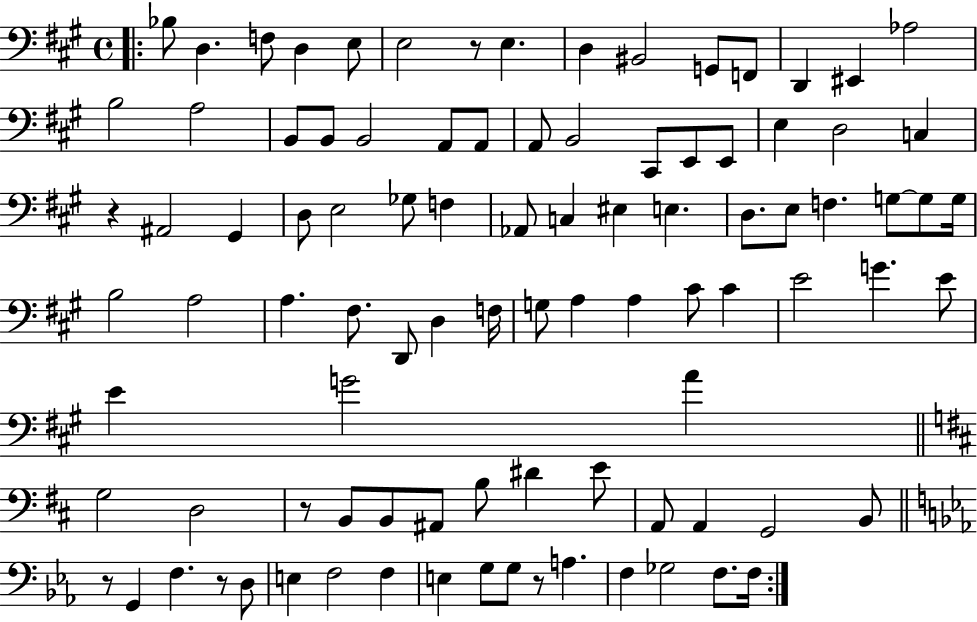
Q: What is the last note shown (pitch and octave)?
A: F3